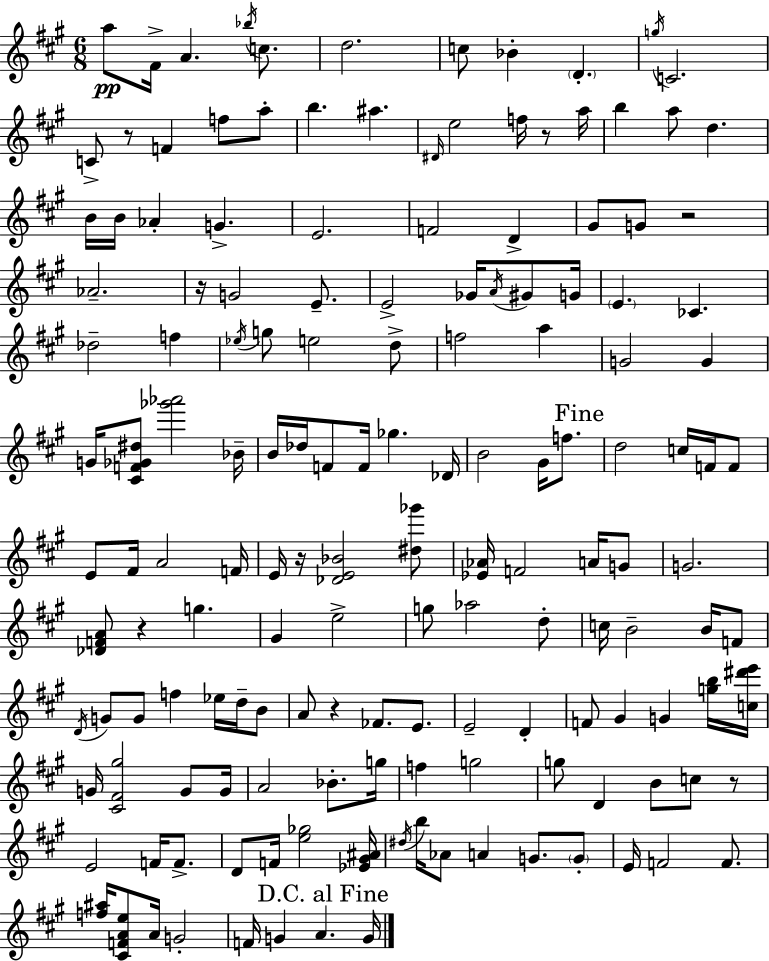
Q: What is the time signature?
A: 6/8